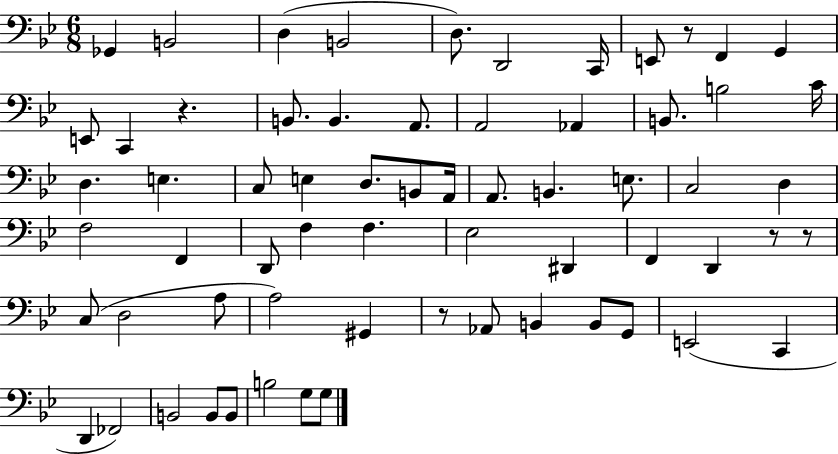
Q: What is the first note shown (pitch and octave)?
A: Gb2